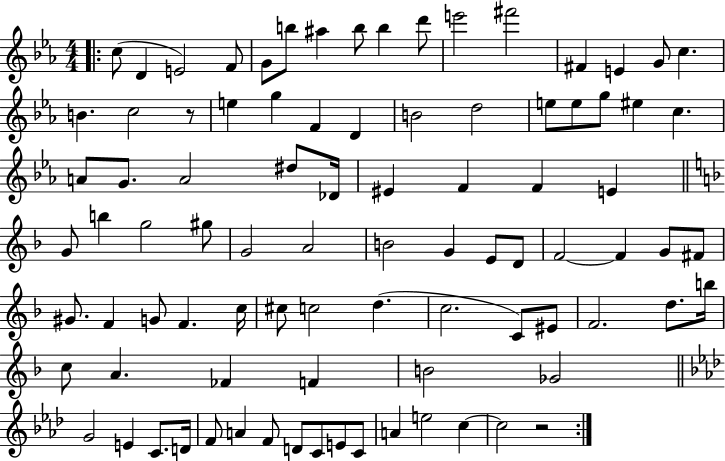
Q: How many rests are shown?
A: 2